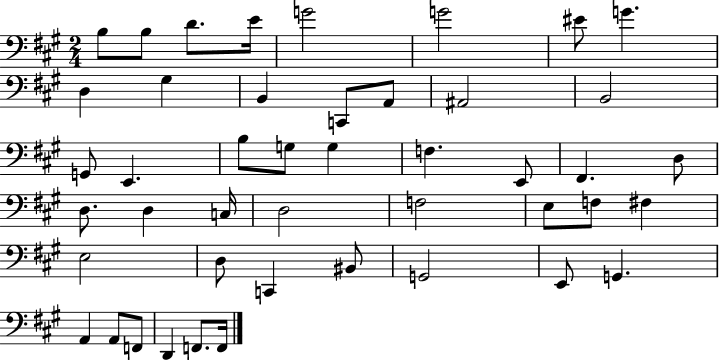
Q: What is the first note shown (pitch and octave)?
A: B3